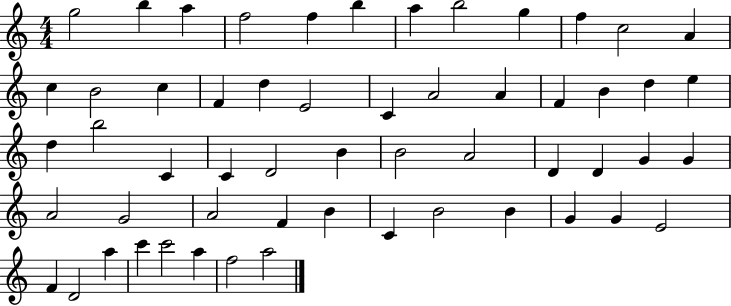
{
  \clef treble
  \numericTimeSignature
  \time 4/4
  \key c \major
  g''2 b''4 a''4 | f''2 f''4 b''4 | a''4 b''2 g''4 | f''4 c''2 a'4 | \break c''4 b'2 c''4 | f'4 d''4 e'2 | c'4 a'2 a'4 | f'4 b'4 d''4 e''4 | \break d''4 b''2 c'4 | c'4 d'2 b'4 | b'2 a'2 | d'4 d'4 g'4 g'4 | \break a'2 g'2 | a'2 f'4 b'4 | c'4 b'2 b'4 | g'4 g'4 e'2 | \break f'4 d'2 a''4 | c'''4 c'''2 a''4 | f''2 a''2 | \bar "|."
}